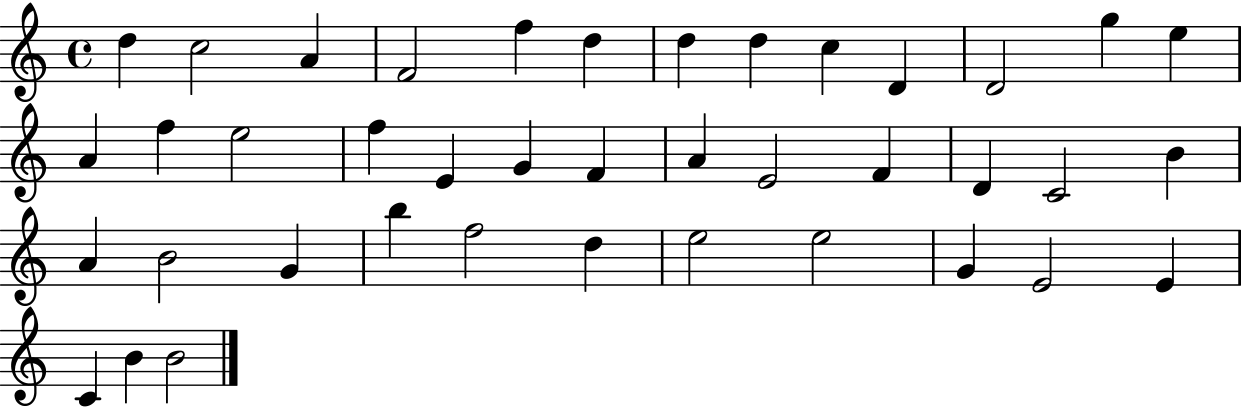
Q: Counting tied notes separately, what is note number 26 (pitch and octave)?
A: B4